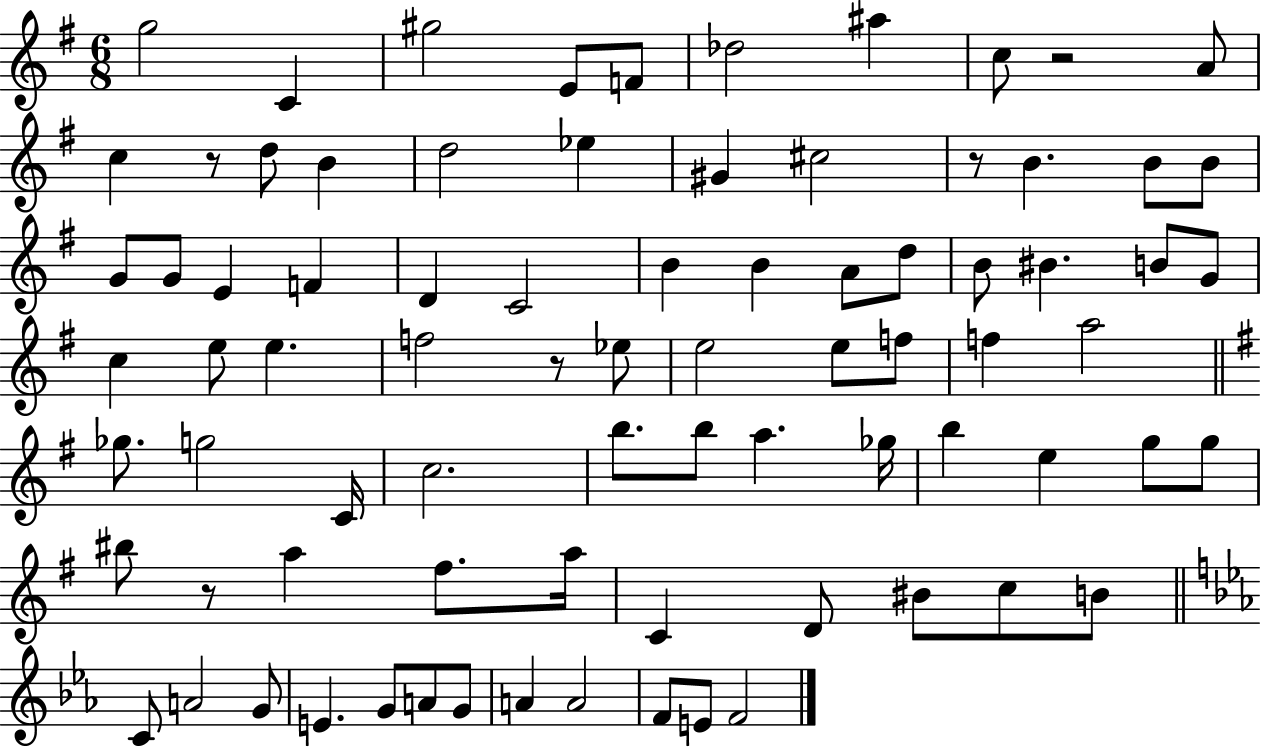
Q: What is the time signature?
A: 6/8